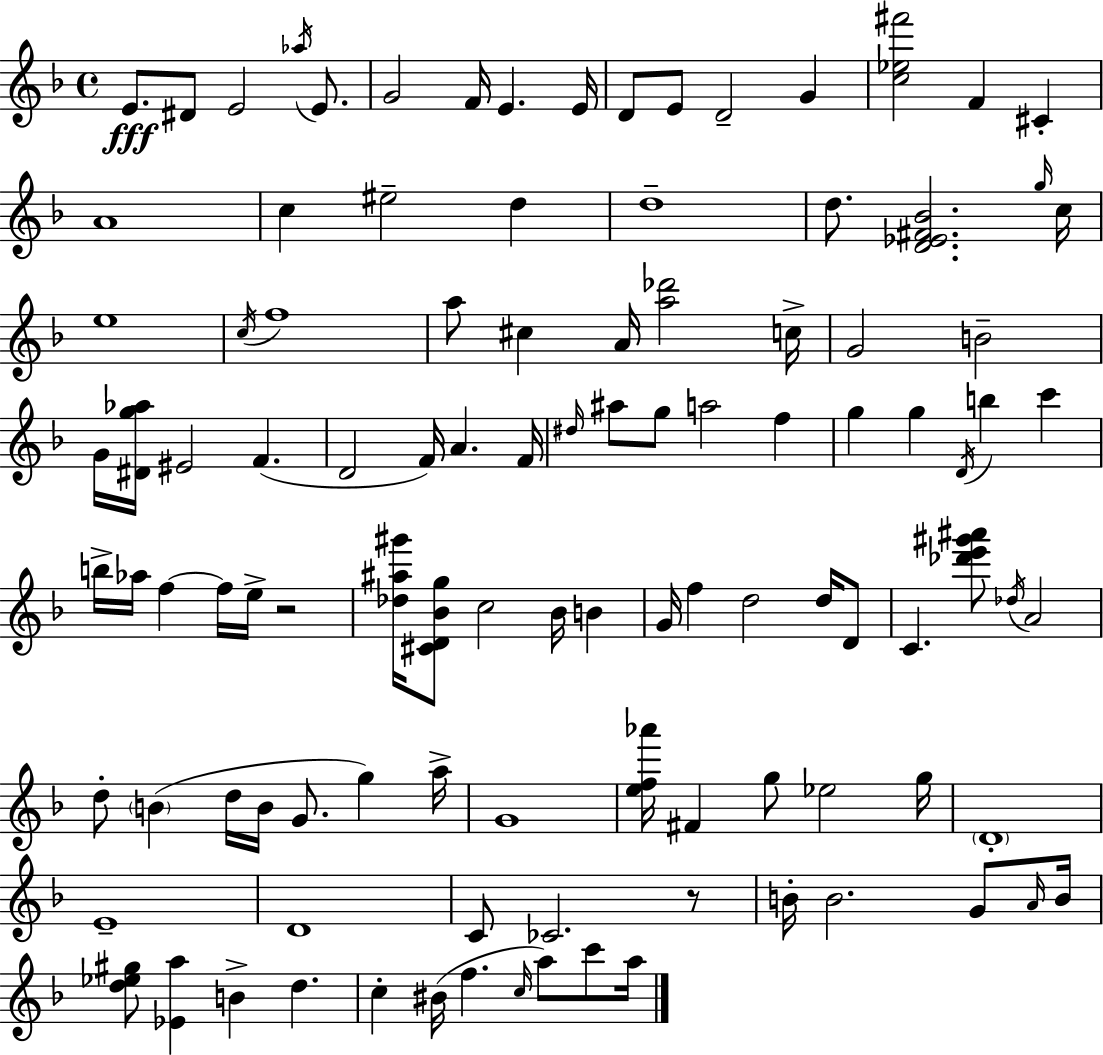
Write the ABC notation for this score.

X:1
T:
M:C
L:1/8
K:F
!fff!E3/2 ^D E4 {/_a/2} E3/2 | G4 F/2 E3 E/2 | D E !tenuto!D4 G2 | [c_e^f']4 =F2 .^C2 |
A8 | c2 !tenuto!^e4 d2 | !tenuto!d8 | d3/2 [D_E^FB]6 {g/2} c/2 |
e8 | {/c/2} f8 | a ^c2 A/2 [a_d']4 !accent!=c/2 | G4 !tenuto!=B4 |
G/2 [^Dg_a]/2 ^E4 (F3 | D4 F/2) A3 F/2 | {^d/2} ^a g =a4 f2 | g2 g2 {/D/2} =b2 c'2 |
!accent!=b/2 _a/2 f2- f/2 !accent!e/2 z4 | [_d^a^g']/2 [^C=DB=g] =c4 B/2 =B2 | G/2 f2 d4 d/2 D | C3 [_d'e'^g'^a'] {/_d/2} =A4 |
.d (=B2 d/2 =B/2 G3/2 g2) !accent!a/2 | G8 | [ef_a']/2 ^F2 g _e4 g/2 | .D8 |
!tenuto!E8 | D8 | C _C6 z | .=B/2 =B6 G {A/2} =B/2 |
[d_e^g] [_Ea]2 !accent!=B2 d3 | .c2 (^B/2 f3 {c/2} a) c' a/2 |]